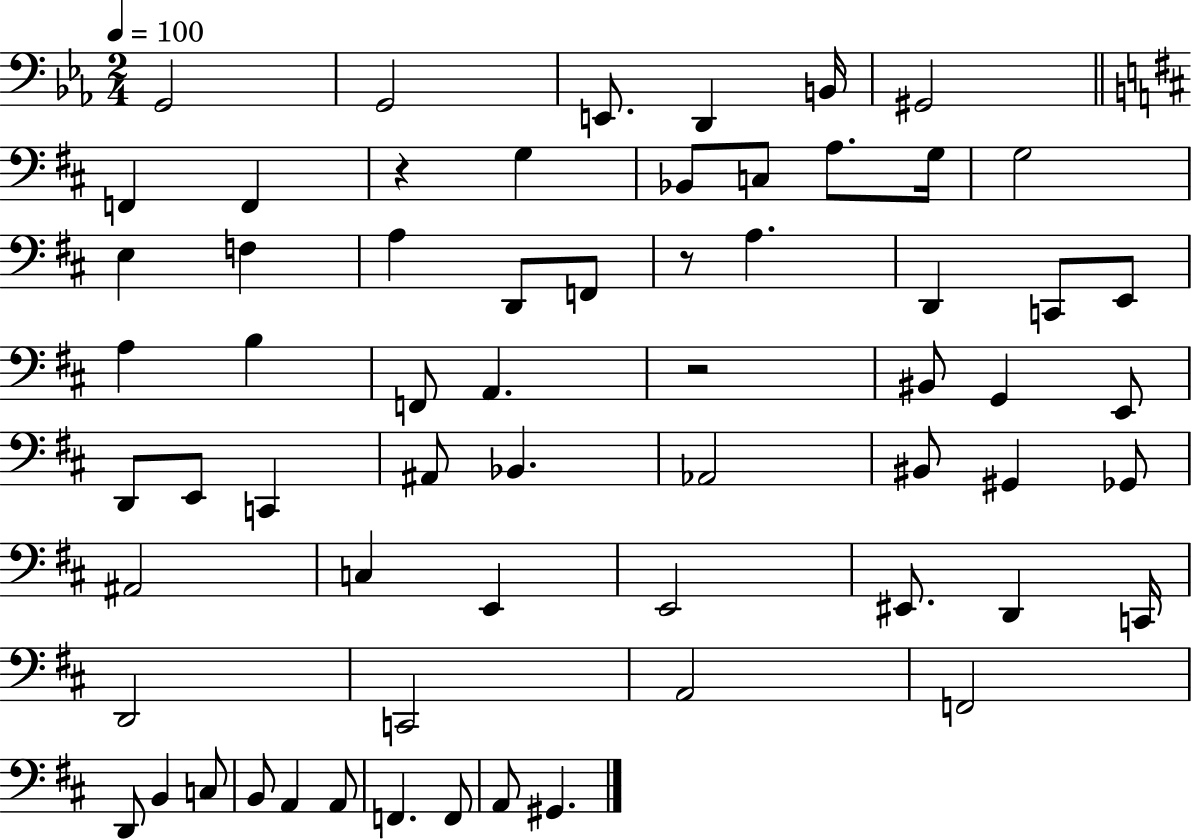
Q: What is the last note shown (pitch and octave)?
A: G#2